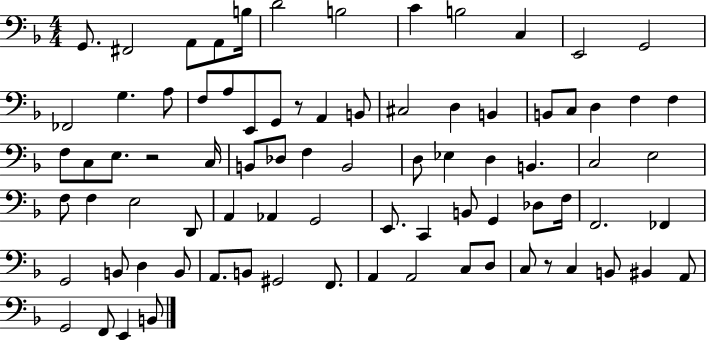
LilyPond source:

{
  \clef bass
  \numericTimeSignature
  \time 4/4
  \key f \major
  g,8. fis,2 a,8 a,8 b16 | d'2 b2 | c'4 b2 c4 | e,2 g,2 | \break fes,2 g4. a8 | f8 a8 e,8 g,8 r8 a,4 b,8 | cis2 d4 b,4 | b,8 c8 d4 f4 f4 | \break f8 c8 e8. r2 c16 | b,8 des8 f4 b,2 | d8 ees4 d4 b,4. | c2 e2 | \break f8 f4 e2 d,8 | a,4 aes,4 g,2 | e,8. c,4 b,8 g,4 des8 f16 | f,2. fes,4 | \break g,2 b,8 d4 b,8 | a,8. b,8 gis,2 f,8. | a,4 a,2 c8 d8 | c8 r8 c4 b,8 bis,4 a,8 | \break g,2 f,8 e,4 b,8 | \bar "|."
}